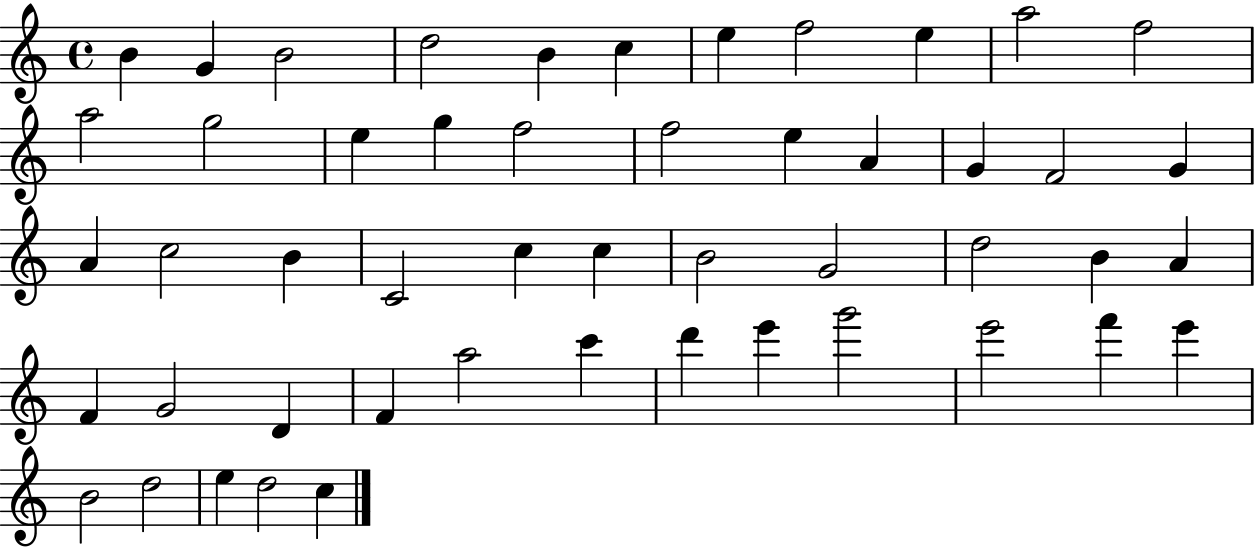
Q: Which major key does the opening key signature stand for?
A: C major